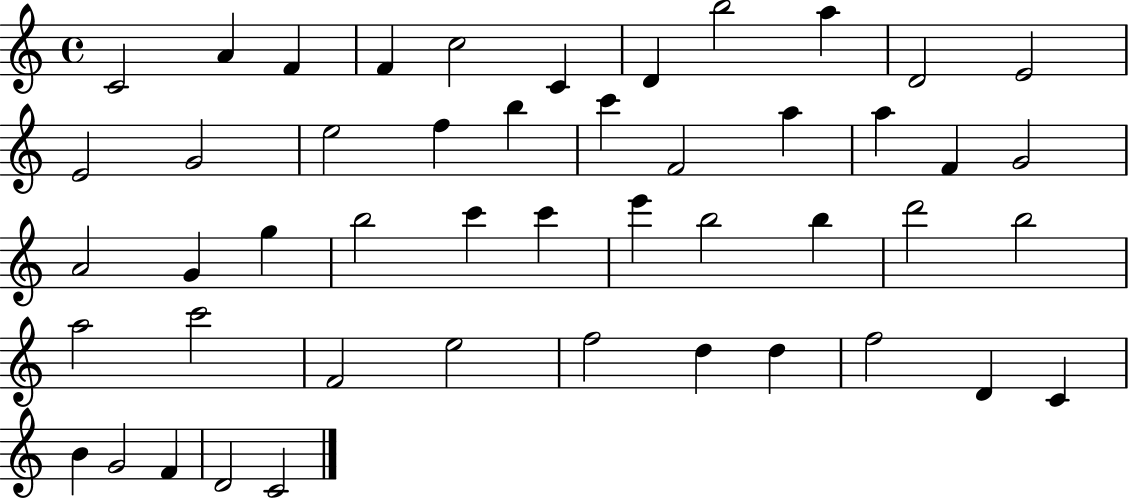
X:1
T:
M:C
L:1/8
K:C
C4 A2 F2 | F2 c4 C2 | D2 b4 a2 | D4 E4 |
E4 G4 | e4 f2 b2 | c'2 F4 a2 | a2 F2 G4 |
A4 G2 g2 | b4 c'2 c'2 | e'2 b4 b2 | d'4 b4 |
a4 c'4 | F4 e4 | f4 d2 d2 | f4 D2 C2 |
B2 G4 F2 | D4 C4 |]